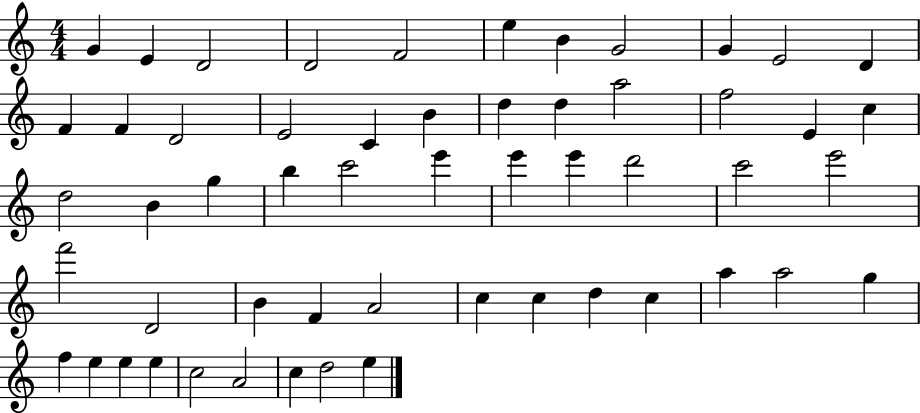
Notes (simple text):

G4/q E4/q D4/h D4/h F4/h E5/q B4/q G4/h G4/q E4/h D4/q F4/q F4/q D4/h E4/h C4/q B4/q D5/q D5/q A5/h F5/h E4/q C5/q D5/h B4/q G5/q B5/q C6/h E6/q E6/q E6/q D6/h C6/h E6/h F6/h D4/h B4/q F4/q A4/h C5/q C5/q D5/q C5/q A5/q A5/h G5/q F5/q E5/q E5/q E5/q C5/h A4/h C5/q D5/h E5/q